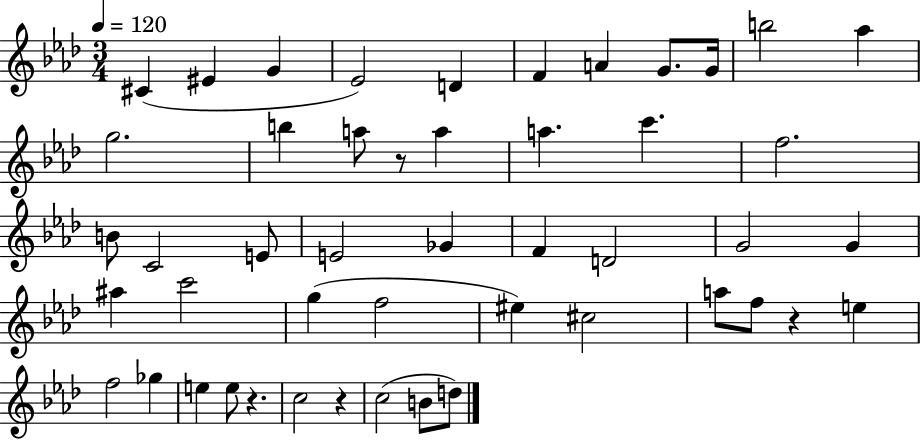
X:1
T:
M:3/4
L:1/8
Q:1/4=120
K:Ab
(^C2 ^E2 G2 | E4) =D2 | F2 =A2 G3/2 G/2 | =b4 a2 |
g6 | =b2 =a z =a2 | =a3 c'3 | f6 |
=B C4 =E | =E4 _G2 | F2 =D4 | G4 G2 |
^a2 c'4 | (g2 f4 | ^e2) ^c4 | =a f z2 =e2 |
f4 _g2 | =e2 =e z3 | c4 z2 | (c4 =B =d) |]